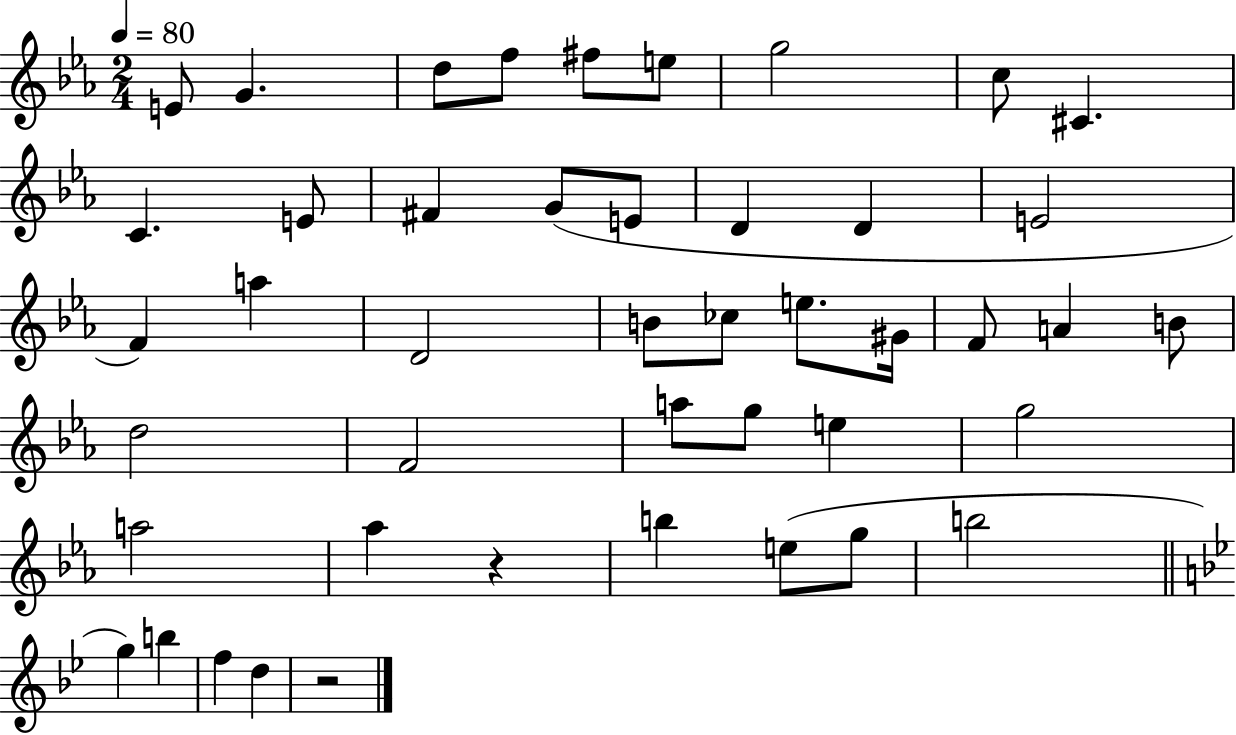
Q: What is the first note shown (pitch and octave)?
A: E4